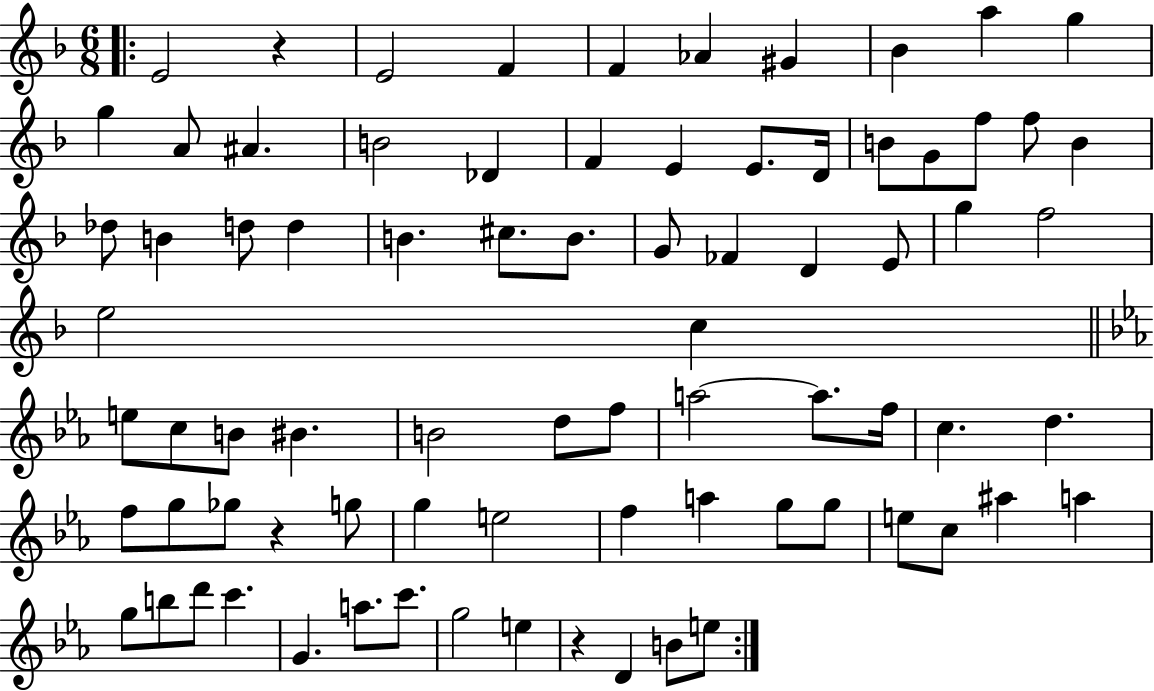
X:1
T:
M:6/8
L:1/8
K:F
|: E4 z2 | E4 F2 | F2 _A2 ^G2 | B2 a2 g2 |
g2 A ^A3 | =B4 _D2 | F2 E2 E3/2 D/2 | =B G f f =B2 |
_d =B2 =d =d2 | =B3 ^c3/2 =B3/2 | G _F2 D2 E | g2 f4 |
e4 c2 ||
K:Eb
=e c =B ^B3 | =B4 d f | =a4- =a3/2 f/2 | c3 d3 |
f g _g z2 =g | g2 =e4 | f2 =a2 g g | =e c ^a2 =a2 |
g =b d' c'3 | G3 =a3/2 c'3/2 | g4 =e2 | z2 D2 =B =e :|